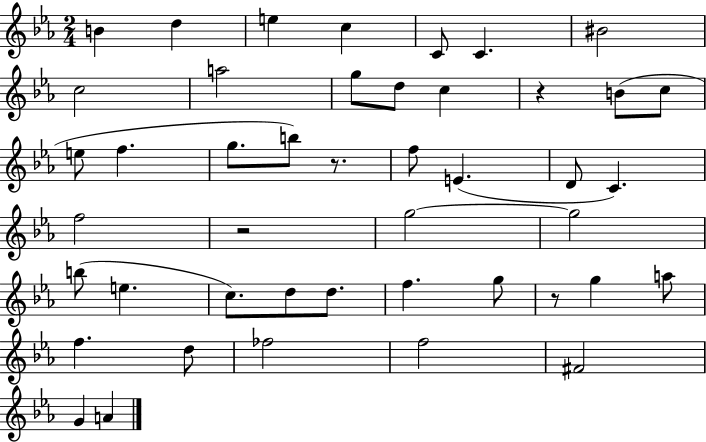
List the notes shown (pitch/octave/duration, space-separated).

B4/q D5/q E5/q C5/q C4/e C4/q. B#4/h C5/h A5/h G5/e D5/e C5/q R/q B4/e C5/e E5/e F5/q. G5/e. B5/e R/e. F5/e E4/q. D4/e C4/q. F5/h R/h G5/h G5/h B5/e E5/q. C5/e. D5/e D5/e. F5/q. G5/e R/e G5/q A5/e F5/q. D5/e Fb5/h F5/h F#4/h G4/q A4/q